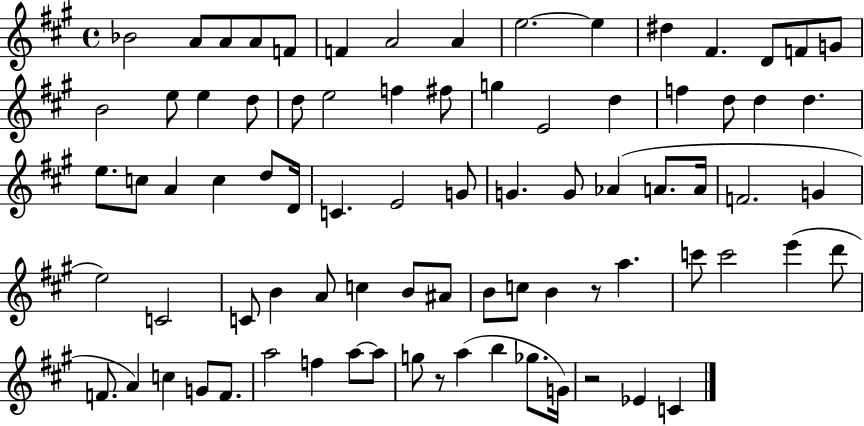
X:1
T:
M:C
L:1/8
K:A
_B4 A A A =F | =F2 A4 A2 | e6- e2 | ^d2 F3 =D =F =G |
B4 e e2 d | d e4 =f2 ^f | =g2 E4 d2 | =f2 d d2 d3 |
e3/2 =c A2 =c2 d D/2 | =C3 E4 =G | =G3 =G (_A2 =A3/2 =A/2 | =F6 =G2 |
e4) =C4 | =C B2 A =c2 B ^A | B =c B2 z a3 | =c' =c'4 (e'2 d' |
=F3/2 A2) =c2 =G =F3/2 | a4 =f2 a- a | =g z (a2 b2 _g3/2 =G/2) | z4 _E2 =C2 |]